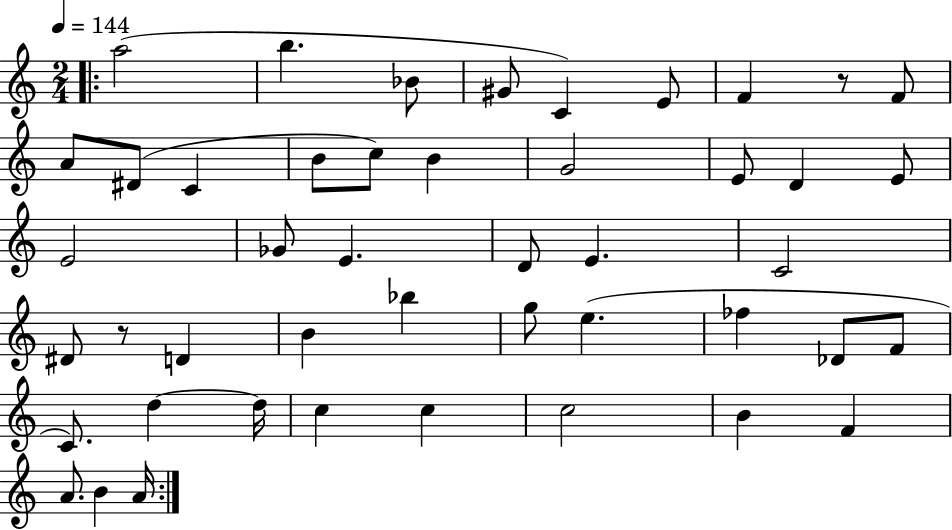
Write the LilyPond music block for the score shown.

{
  \clef treble
  \numericTimeSignature
  \time 2/4
  \key c \major
  \tempo 4 = 144
  \repeat volta 2 { \bar ".|:" a''2( | b''4. bes'8 | gis'8 c'4) e'8 | f'4 r8 f'8 | \break a'8 dis'8( c'4 | b'8 c''8) b'4 | g'2 | e'8 d'4 e'8 | \break e'2 | ges'8 e'4. | d'8 e'4. | c'2 | \break dis'8 r8 d'4 | b'4 bes''4 | g''8 e''4.( | fes''4 des'8 f'8 | \break c'8.) d''4~ d''16 | c''4 c''4 | c''2 | b'4 f'4 | \break a'8. b'4 a'16 | }
}